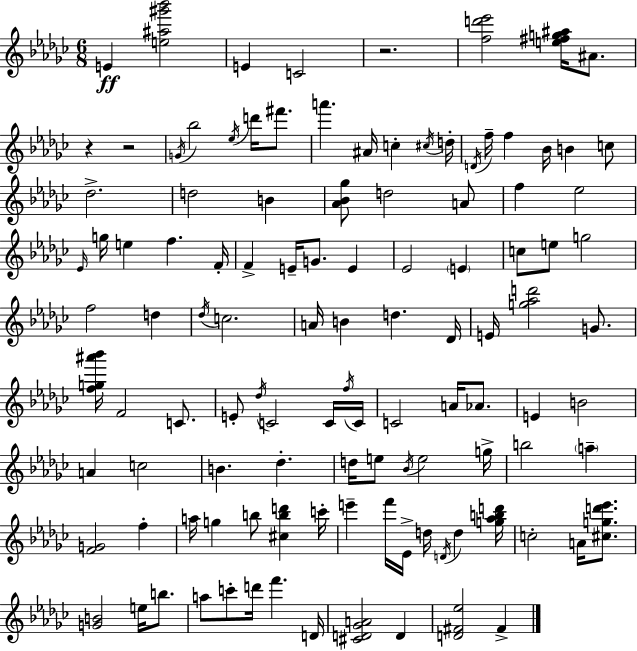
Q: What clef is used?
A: treble